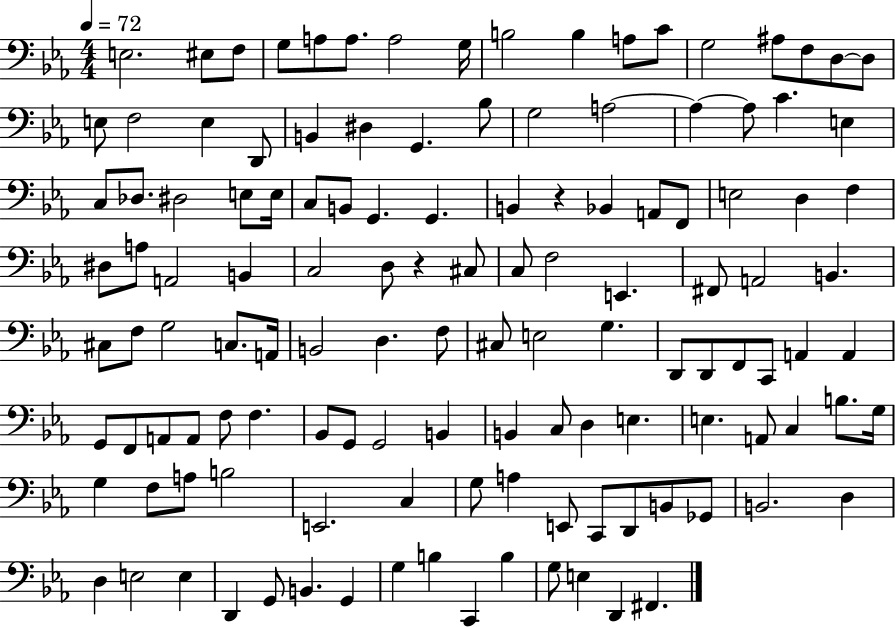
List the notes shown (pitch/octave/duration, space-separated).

E3/h. E#3/e F3/e G3/e A3/e A3/e. A3/h G3/s B3/h B3/q A3/e C4/e G3/h A#3/e F3/e D3/e D3/e E3/e F3/h E3/q D2/e B2/q D#3/q G2/q. Bb3/e G3/h A3/h A3/q A3/e C4/q. E3/q C3/e Db3/e. D#3/h E3/e E3/s C3/e B2/e G2/q. G2/q. B2/q R/q Bb2/q A2/e F2/e E3/h D3/q F3/q D#3/e A3/e A2/h B2/q C3/h D3/e R/q C#3/e C3/e F3/h E2/q. F#2/e A2/h B2/q. C#3/e F3/e G3/h C3/e. A2/s B2/h D3/q. F3/e C#3/e E3/h G3/q. D2/e D2/e F2/e C2/e A2/q A2/q G2/e F2/e A2/e A2/e F3/e F3/q. Bb2/e G2/e G2/h B2/q B2/q C3/e D3/q E3/q. E3/q. A2/e C3/q B3/e. G3/s G3/q F3/e A3/e B3/h E2/h. C3/q G3/e A3/q E2/e C2/e D2/e B2/e Gb2/e B2/h. D3/q D3/q E3/h E3/q D2/q G2/e B2/q. G2/q G3/q B3/q C2/q B3/q G3/e E3/q D2/q F#2/q.